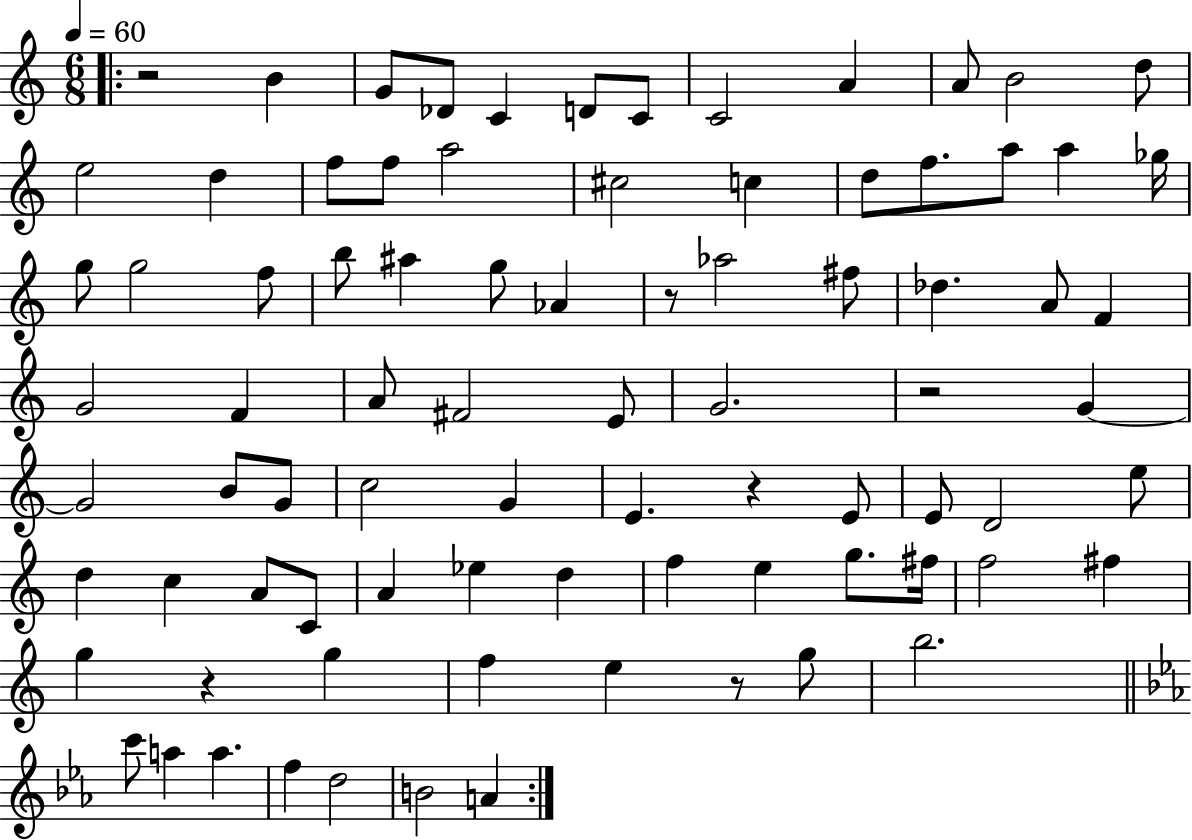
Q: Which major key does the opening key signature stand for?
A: C major